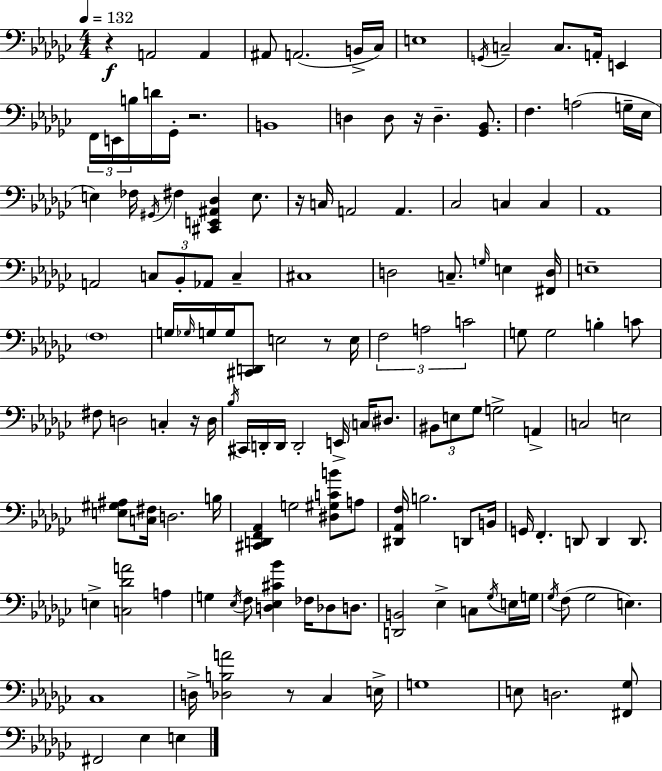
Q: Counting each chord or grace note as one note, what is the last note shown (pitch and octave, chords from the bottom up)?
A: E3